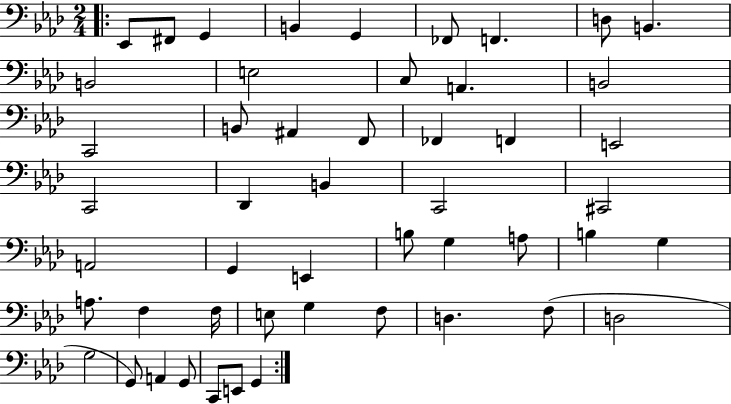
{
  \clef bass
  \numericTimeSignature
  \time 2/4
  \key aes \major
  \repeat volta 2 { \bar ".|:" ees,8 fis,8 g,4 | b,4 g,4 | fes,8 f,4. | d8 b,4. | \break b,2 | e2 | c8 a,4. | b,2 | \break c,2 | b,8 ais,4 f,8 | fes,4 f,4 | e,2 | \break c,2 | des,4 b,4 | c,2 | cis,2 | \break a,2 | g,4 e,4 | b8 g4 a8 | b4 g4 | \break a8. f4 f16 | e8 g4 f8 | d4. f8( | d2 | \break g2 | g,8) a,4 g,8 | c,8 e,8 g,4 | }
}